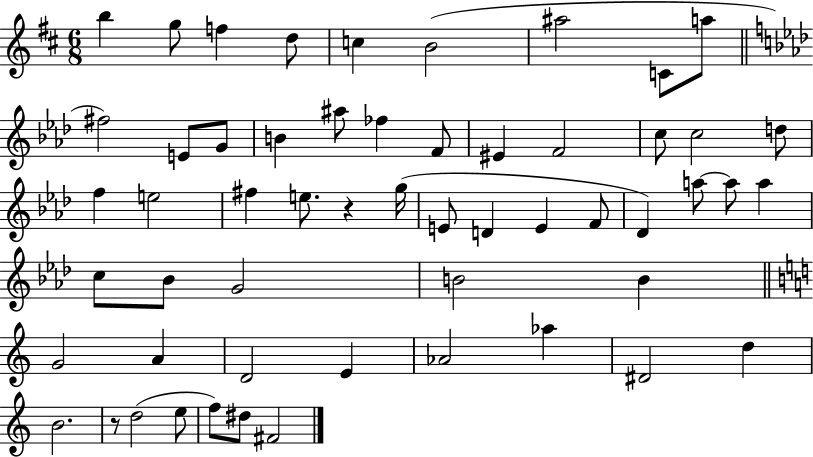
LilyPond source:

{
  \clef treble
  \numericTimeSignature
  \time 6/8
  \key d \major
  b''4 g''8 f''4 d''8 | c''4 b'2( | ais''2 c'8 a''8 | \bar "||" \break \key f \minor fis''2) e'8 g'8 | b'4 ais''8 fes''4 f'8 | eis'4 f'2 | c''8 c''2 d''8 | \break f''4 e''2 | fis''4 e''8. r4 g''16( | e'8 d'4 e'4 f'8 | des'4) a''8~ a''8 a''4 | \break c''8 bes'8 g'2 | b'2 b'4 | \bar "||" \break \key a \minor g'2 a'4 | d'2 e'4 | aes'2 aes''4 | dis'2 d''4 | \break b'2. | r8 d''2( e''8 | f''8) dis''8 fis'2 | \bar "|."
}